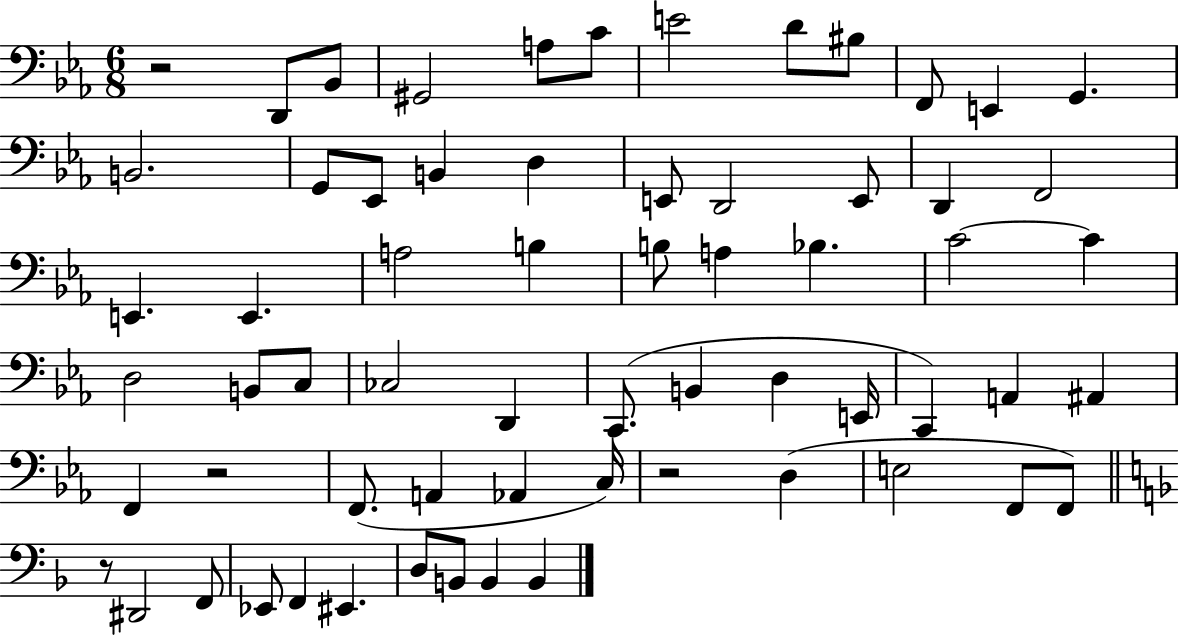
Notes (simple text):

R/h D2/e Bb2/e G#2/h A3/e C4/e E4/h D4/e B#3/e F2/e E2/q G2/q. B2/h. G2/e Eb2/e B2/q D3/q E2/e D2/h E2/e D2/q F2/h E2/q. E2/q. A3/h B3/q B3/e A3/q Bb3/q. C4/h C4/q D3/h B2/e C3/e Cb3/h D2/q C2/e. B2/q D3/q E2/s C2/q A2/q A#2/q F2/q R/h F2/e. A2/q Ab2/q C3/s R/h D3/q E3/h F2/e F2/e R/e D#2/h F2/e Eb2/e F2/q E#2/q. D3/e B2/e B2/q B2/q